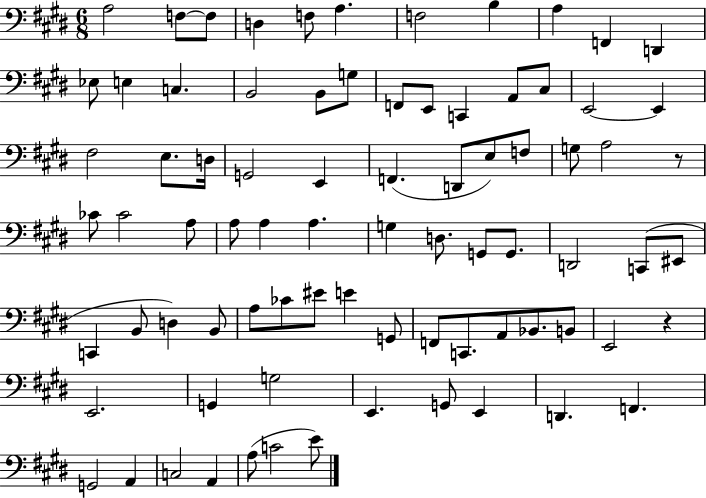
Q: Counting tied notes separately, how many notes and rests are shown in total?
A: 80